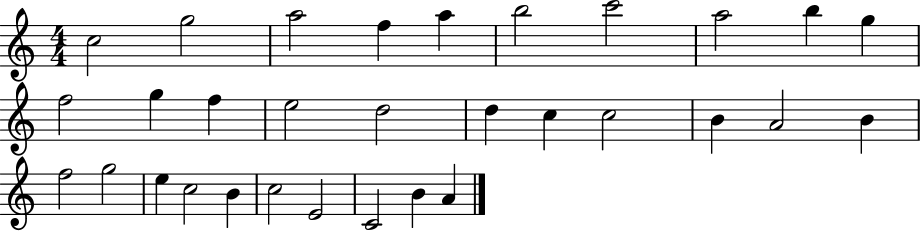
C5/h G5/h A5/h F5/q A5/q B5/h C6/h A5/h B5/q G5/q F5/h G5/q F5/q E5/h D5/h D5/q C5/q C5/h B4/q A4/h B4/q F5/h G5/h E5/q C5/h B4/q C5/h E4/h C4/h B4/q A4/q